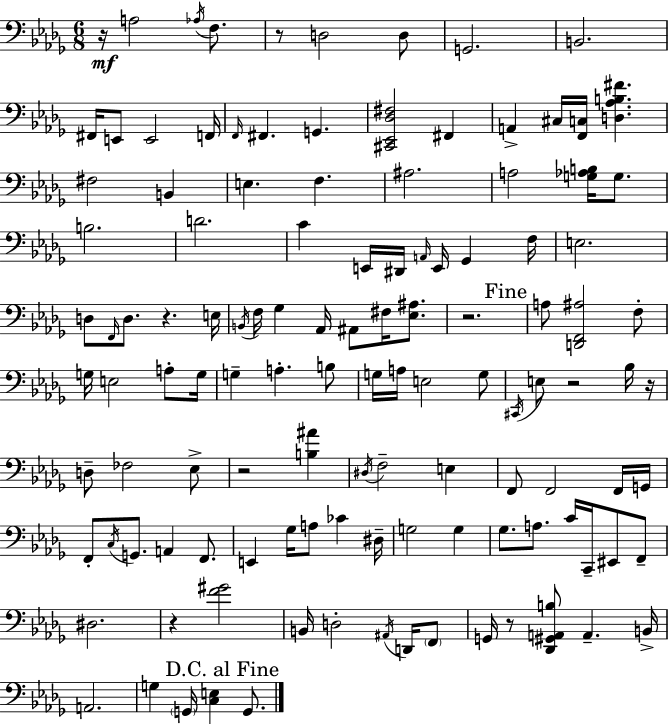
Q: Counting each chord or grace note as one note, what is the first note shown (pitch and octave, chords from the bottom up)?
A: A3